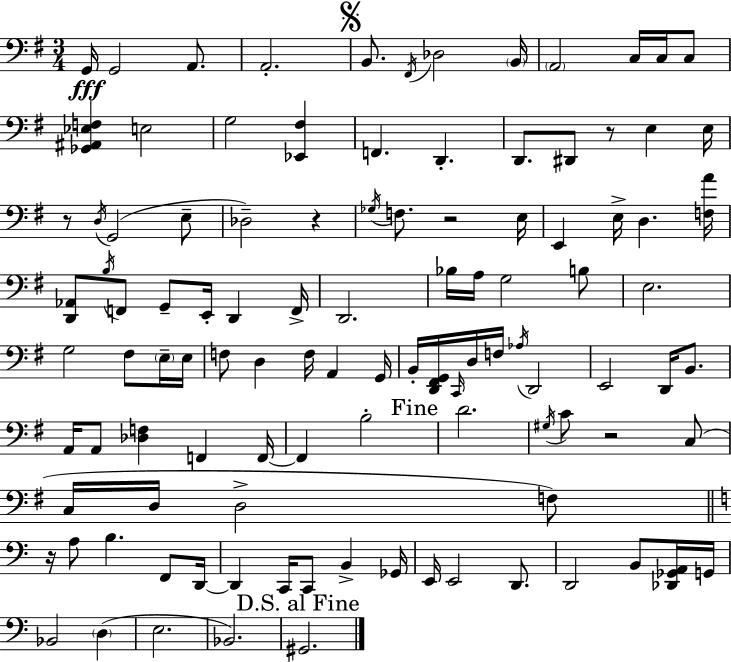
{
  \clef bass
  \numericTimeSignature
  \time 3/4
  \key g \major
  g,16\fff g,2 a,8. | a,2.-. | \mark \markup { \musicglyph "scripts.segno" } b,8. \acciaccatura { fis,16 } des2 \parenthesize b,16 | \parenthesize a,2 c16 c16 c8 | \break <ges, ais, ees f>4 e2 | g2 <ees, fis>4 | f,4. d,4.-. | d,8. dis,8 r8 e4 e16 | \break r8 \acciaccatura { d16 }( g,2 e8-- | des2--) r4 | \acciaccatura { ges16 } f8. r2 e16 | e,4 e16-> d4. <f a'>16 | \break <d, aes,>8 \acciaccatura { b16 } f,8 g,8-- e,16-. d,4 f,16-> | d,2. | bes16 a16 g2 b8 | e2. | \break g2 fis8 \parenthesize e16-- e16 | f8 d4 f16 a,4 g,16 | b,16-. <d, fis, g,>16 \grace { c,16 } d16 f16 \acciaccatura { aes16 } d,2 | e,2 d,16 b,8. | \break a,16 a,8 <des f>4 f,4 f,16~ | f,4 b2-. | \once \override Score.RehearsalMark.break-visibility = #begin-of-line-invisible \once \override Score.RehearsalMark.self-alignment-X = #RIGHT \mark "Fine" d'2. | \acciaccatura { gis16 } c'8 r2 c8( | \break c16 d16 d2-> f8) | \bar "||" \break \key c \major r16 a8 b4. f,8 d,16~ | d,4 c,16 c,8 b,4-> ges,16 | e,16 e,2 d,8. | d,2 b,8 <des, ges, a,>16 g,16 | \break bes,2 \parenthesize d4( | e2. | bes,2.) | gis,2. | \break \once \override Score.RehearsalMark.break-visibility = #begin-of-line-invisible \once \override Score.RehearsalMark.self-alignment-X = #RIGHT \mark "D.S. al Fine" \bar "|."
}